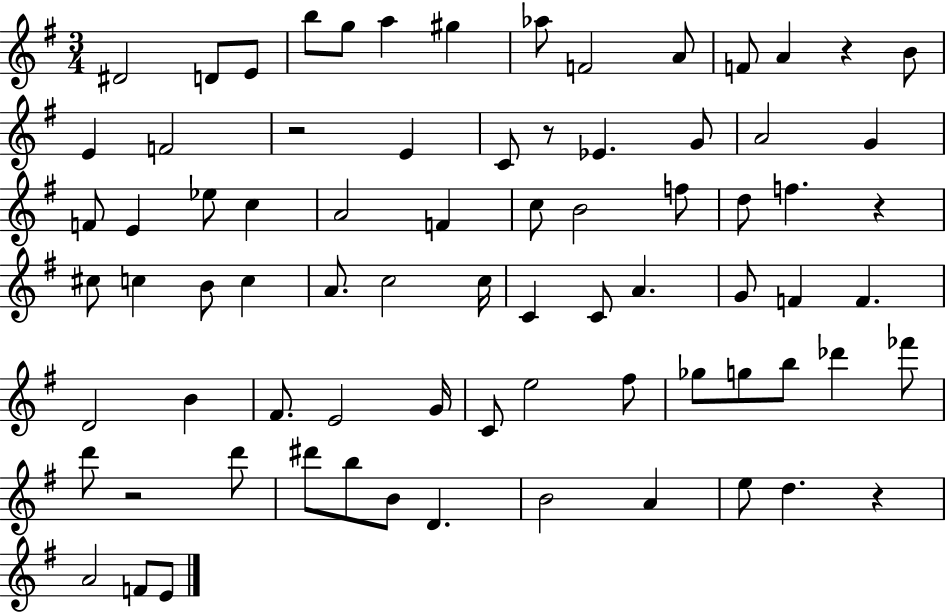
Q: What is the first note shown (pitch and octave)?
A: D#4